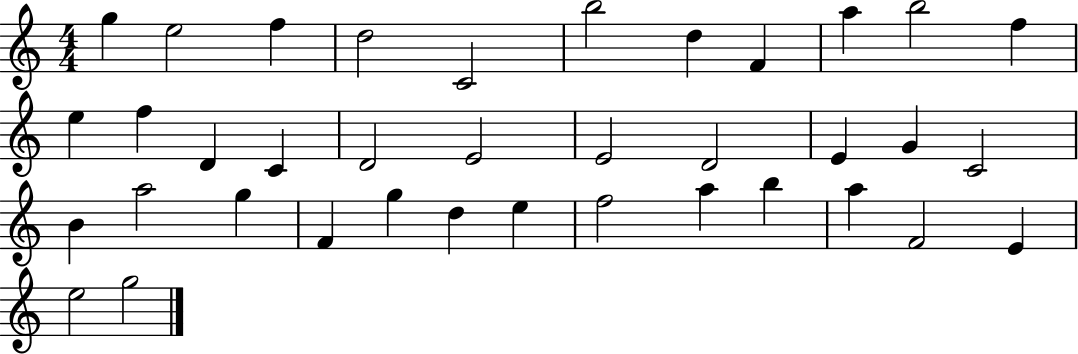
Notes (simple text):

G5/q E5/h F5/q D5/h C4/h B5/h D5/q F4/q A5/q B5/h F5/q E5/q F5/q D4/q C4/q D4/h E4/h E4/h D4/h E4/q G4/q C4/h B4/q A5/h G5/q F4/q G5/q D5/q E5/q F5/h A5/q B5/q A5/q F4/h E4/q E5/h G5/h